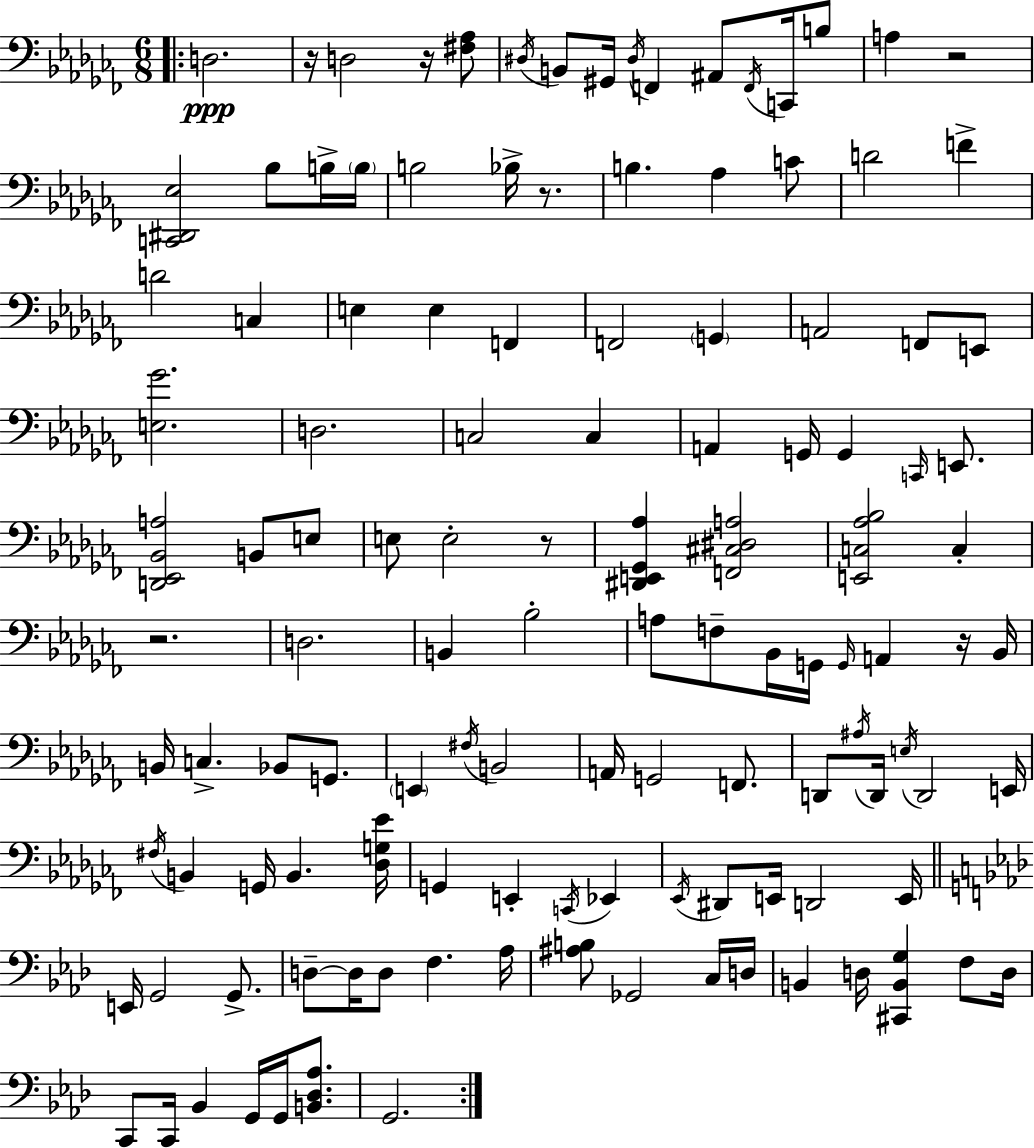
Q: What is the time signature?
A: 6/8